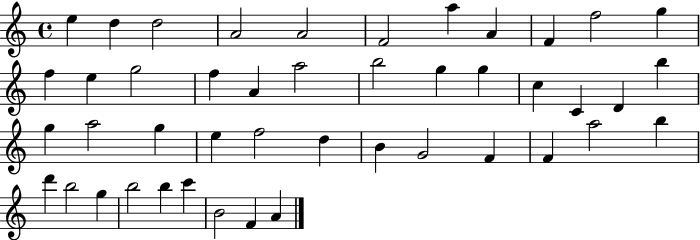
{
  \clef treble
  \time 4/4
  \defaultTimeSignature
  \key c \major
  e''4 d''4 d''2 | a'2 a'2 | f'2 a''4 a'4 | f'4 f''2 g''4 | \break f''4 e''4 g''2 | f''4 a'4 a''2 | b''2 g''4 g''4 | c''4 c'4 d'4 b''4 | \break g''4 a''2 g''4 | e''4 f''2 d''4 | b'4 g'2 f'4 | f'4 a''2 b''4 | \break d'''4 b''2 g''4 | b''2 b''4 c'''4 | b'2 f'4 a'4 | \bar "|."
}